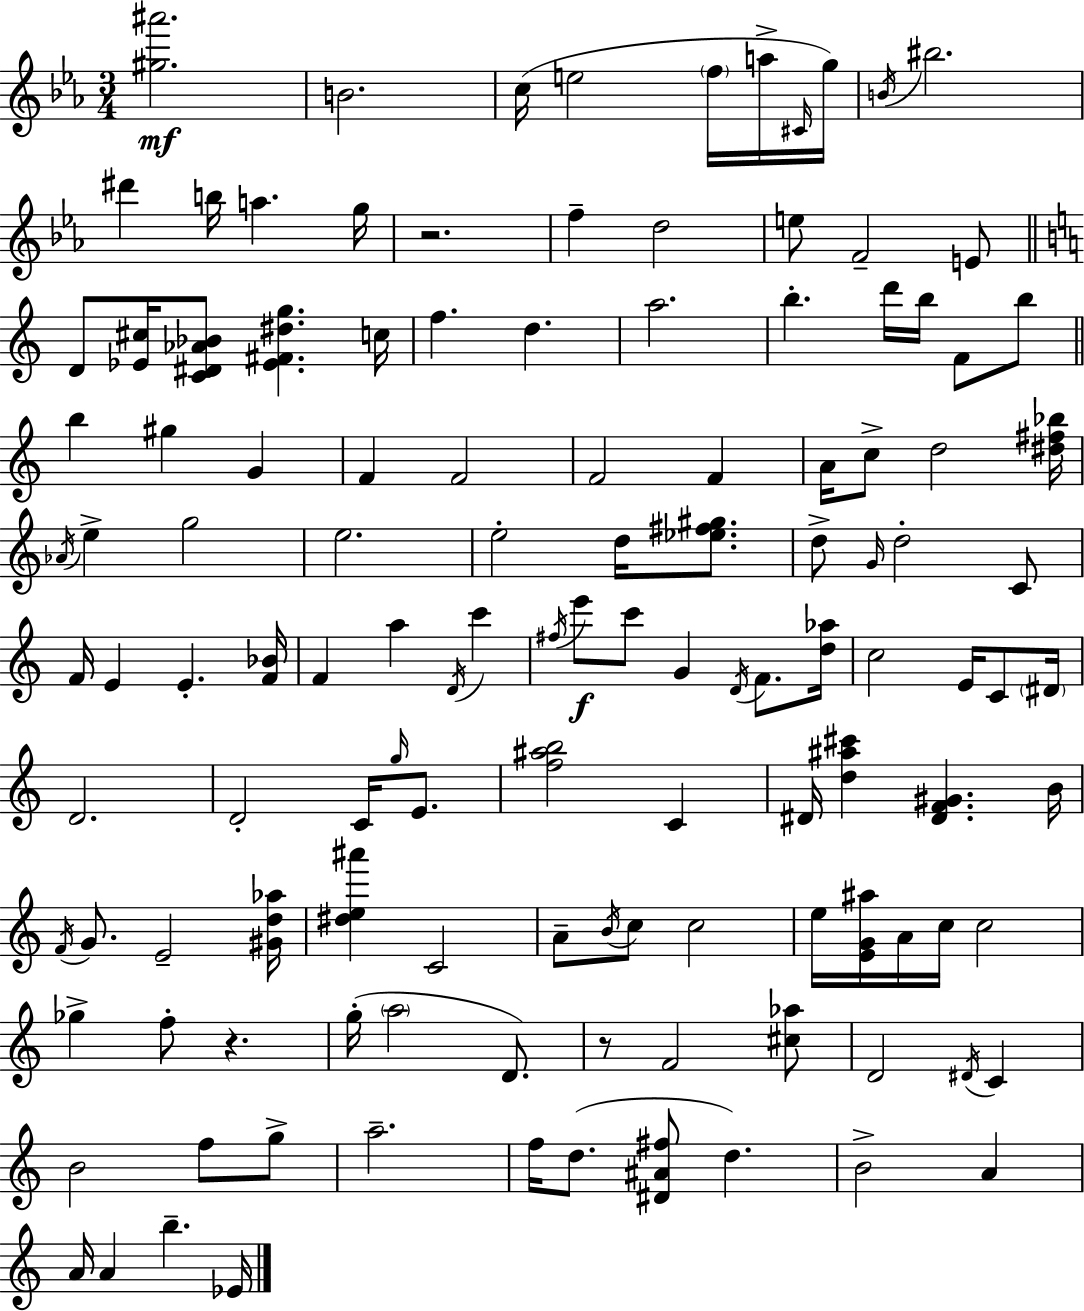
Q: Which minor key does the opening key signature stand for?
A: C minor